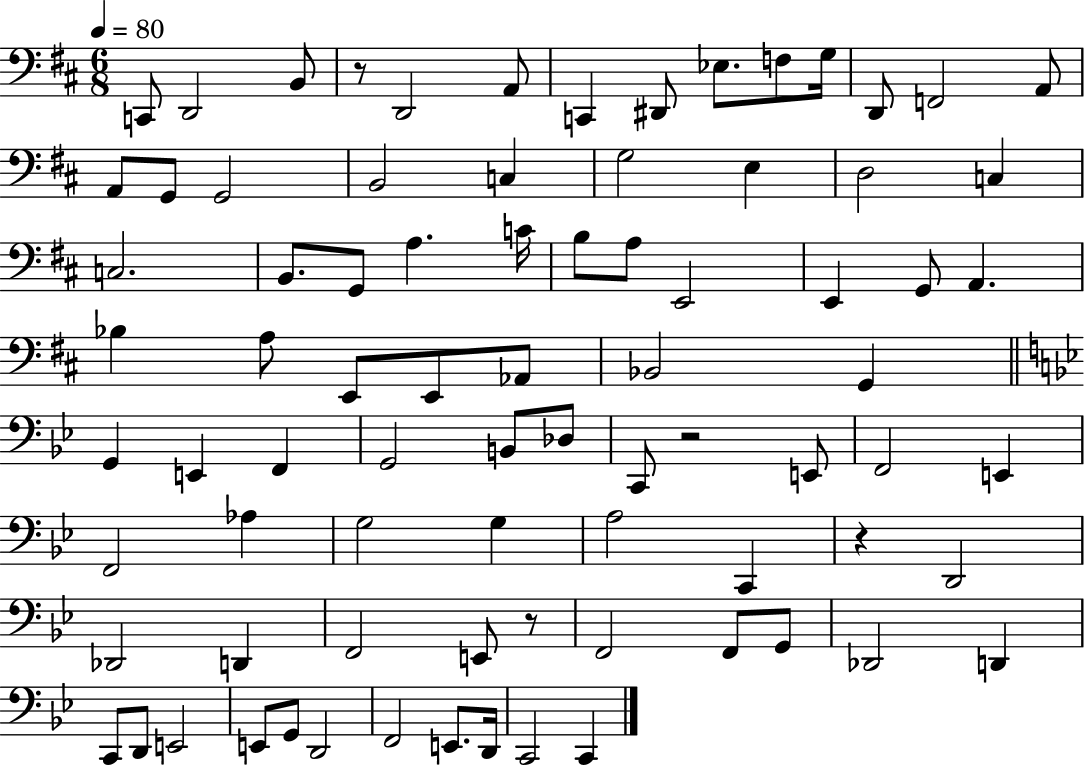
C2/e D2/h B2/e R/e D2/h A2/e C2/q D#2/e Eb3/e. F3/e G3/s D2/e F2/h A2/e A2/e G2/e G2/h B2/h C3/q G3/h E3/q D3/h C3/q C3/h. B2/e. G2/e A3/q. C4/s B3/e A3/e E2/h E2/q G2/e A2/q. Bb3/q A3/e E2/e E2/e Ab2/e Bb2/h G2/q G2/q E2/q F2/q G2/h B2/e Db3/e C2/e R/h E2/e F2/h E2/q F2/h Ab3/q G3/h G3/q A3/h C2/q R/q D2/h Db2/h D2/q F2/h E2/e R/e F2/h F2/e G2/e Db2/h D2/q C2/e D2/e E2/h E2/e G2/e D2/h F2/h E2/e. D2/s C2/h C2/q